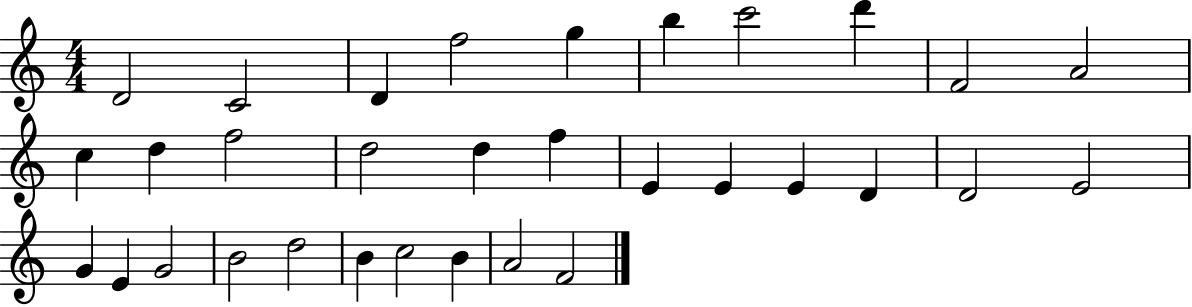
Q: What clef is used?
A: treble